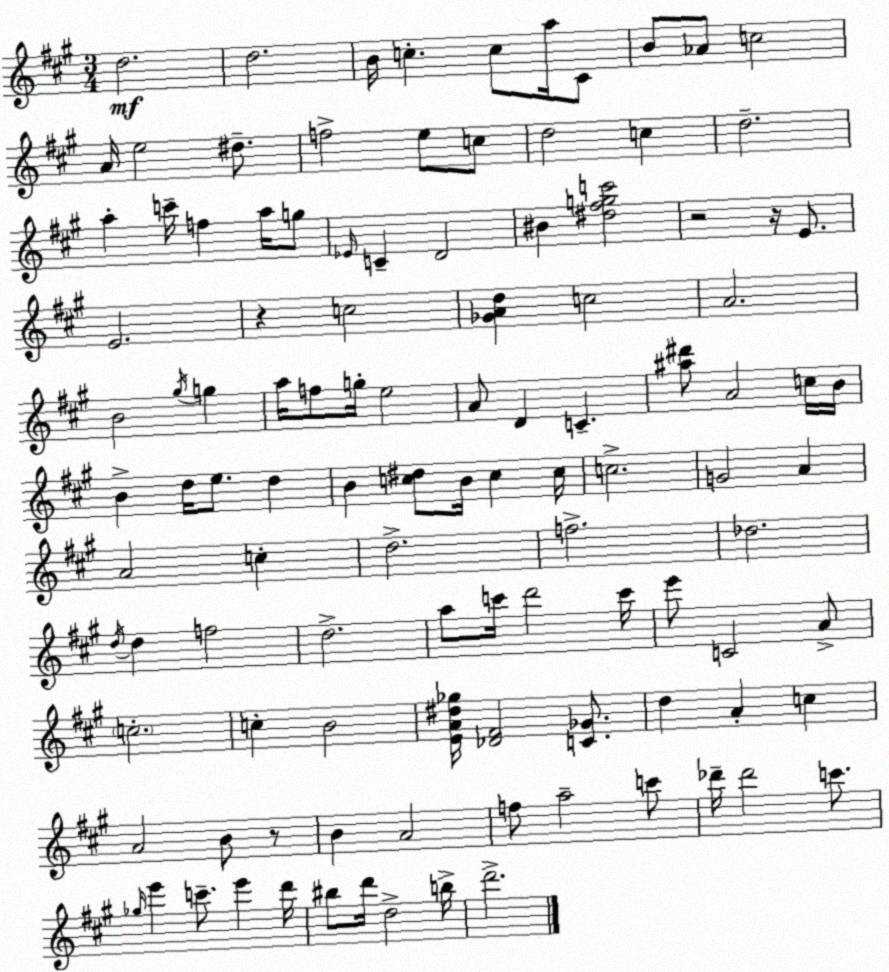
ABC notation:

X:1
T:
M:3/4
L:1/8
K:A
!mf!d6 | d6 | B/2 .=c3 =c a/2 ^C | B _A =c4 |
A/2 e4 !tenuto!^d3/2 | !accent!=f4 e =c | d4 =c2 | !tenuto!d6 |
.a2 !tenuto!=c'/2 =f2 a/2 =g | {_E/2} !tenuto!=C2 D4 | ^B2 [^df=g=c']4 | z4 z/2 E3/2 |
E6 | z2 =c4 | [_GAd]2 =c4 | A6 |
B4 {/g/2} =g2 | a/2 =f .=g/2 e4 | A D2 !tenuto!=C3 | [^a^d'] =A4 =c/2 B/2 |
!accent!B2 d/2 e3/2 d2 | B2 [=c^d] B/2 =c2 =c/2 | !accent!=c6 | =G4 A2 |
A4 .=c2 | !accent!d6 | !accent!=f6 | _d6 |
{/d/2} d2 =f4 | !accent!d6 | a =c'/2 d'4 =c'/2 | e' =C4 !accent!A |
.=c6 | .=c2 B4 | [EA^d_g]/2 [_DF]4 [=C_G]3/2 | d2 .A2 =c2 |
A4 B z | B2 A4 | =f !tenuto!a4 =c' | !tenuto!_d'/2 _d'4 =c'3/2 |
{_g/2} e'2 !tenuto!=c'3/2 e'2 d'/2 | ^b d'/2 !accent!d4 !accent!=b/2 | !accent!d'6 |]